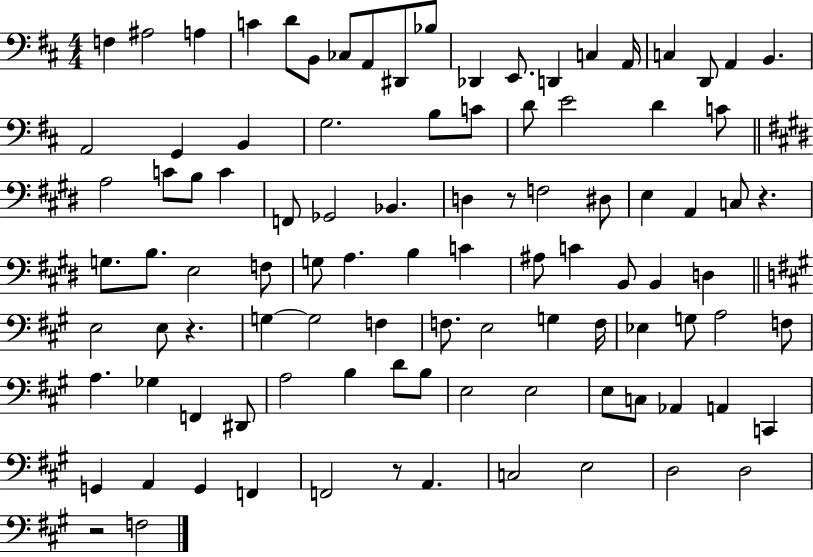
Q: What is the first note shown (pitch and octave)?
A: F3